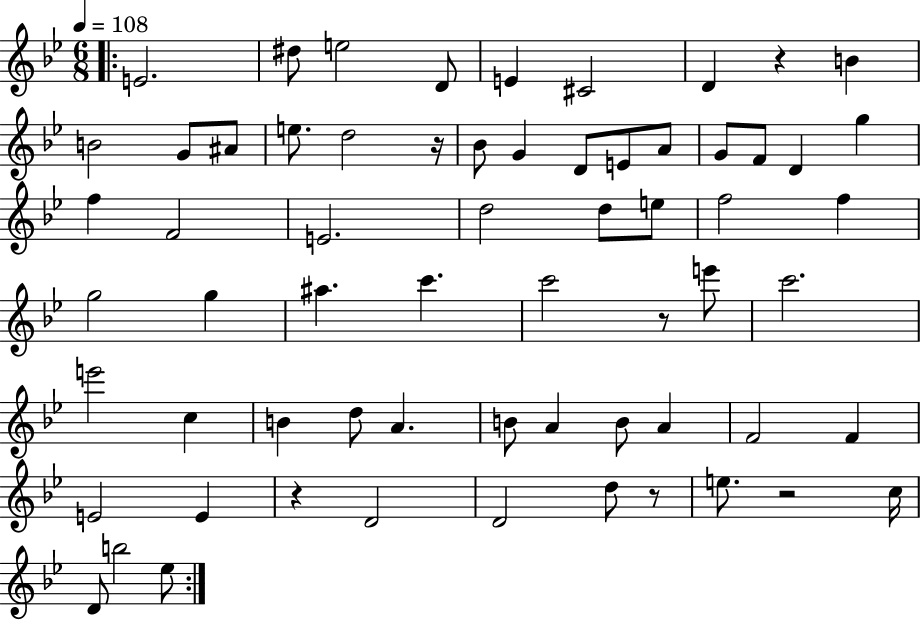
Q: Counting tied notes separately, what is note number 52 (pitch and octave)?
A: D4